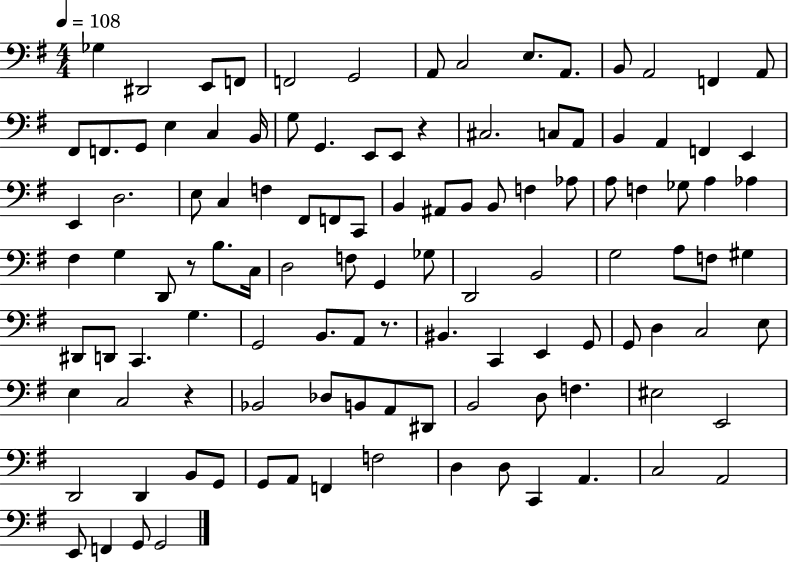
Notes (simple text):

Gb3/q D#2/h E2/e F2/e F2/h G2/h A2/e C3/h E3/e. A2/e. B2/e A2/h F2/q A2/e F#2/e F2/e. G2/e E3/q C3/q B2/s G3/e G2/q. E2/e E2/e R/q C#3/h. C3/e A2/e B2/q A2/q F2/q E2/q E2/q D3/h. E3/e C3/q F3/q F#2/e F2/e C2/e B2/q A#2/e B2/e B2/e F3/q Ab3/e A3/e F3/q Gb3/e A3/q Ab3/q F#3/q G3/q D2/e R/e B3/e. C3/s D3/h F3/e G2/q Gb3/e D2/h B2/h G3/h A3/e F3/e G#3/q D#2/e D2/e C2/q. G3/q. G2/h B2/e. A2/e R/e. B#2/q. C2/q E2/q G2/e G2/e D3/q C3/h E3/e E3/q C3/h R/q Bb2/h Db3/e B2/e A2/e D#2/e B2/h D3/e F3/q. E#3/h E2/h D2/h D2/q B2/e G2/e G2/e A2/e F2/q F3/h D3/q D3/e C2/q A2/q. C3/h A2/h E2/e F2/q G2/e G2/h